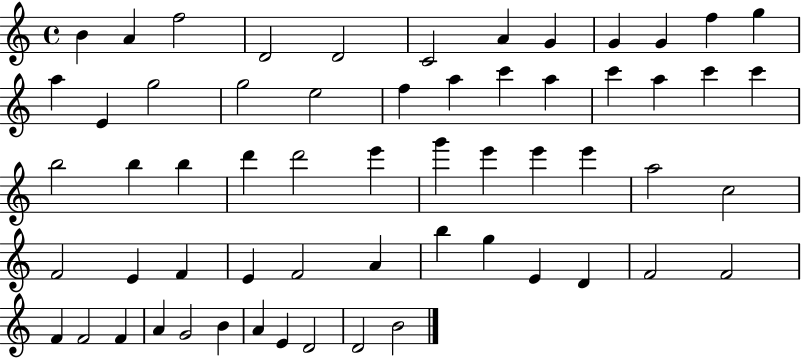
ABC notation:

X:1
T:
M:C
L:1/8
K:C
B2 A2 f4 | D4 D4 | C4 A2 G2 | G2 G2 f2 g2 |
a2 E2 g4 | g4 e4 | f2 a2 c'2 a2 | c'2 a2 c'2 c'2 |
b4 b2 b2 | d'2 d'4 e'2 | g'2 e'2 e'2 e'2 | a4 c4 |
F4 E2 F2 | E2 F4 A2 | b2 g2 E2 D2 | F4 F4 |
F2 F4 F2 | A2 G4 B2 | A2 E2 D4 | D4 B4 |]